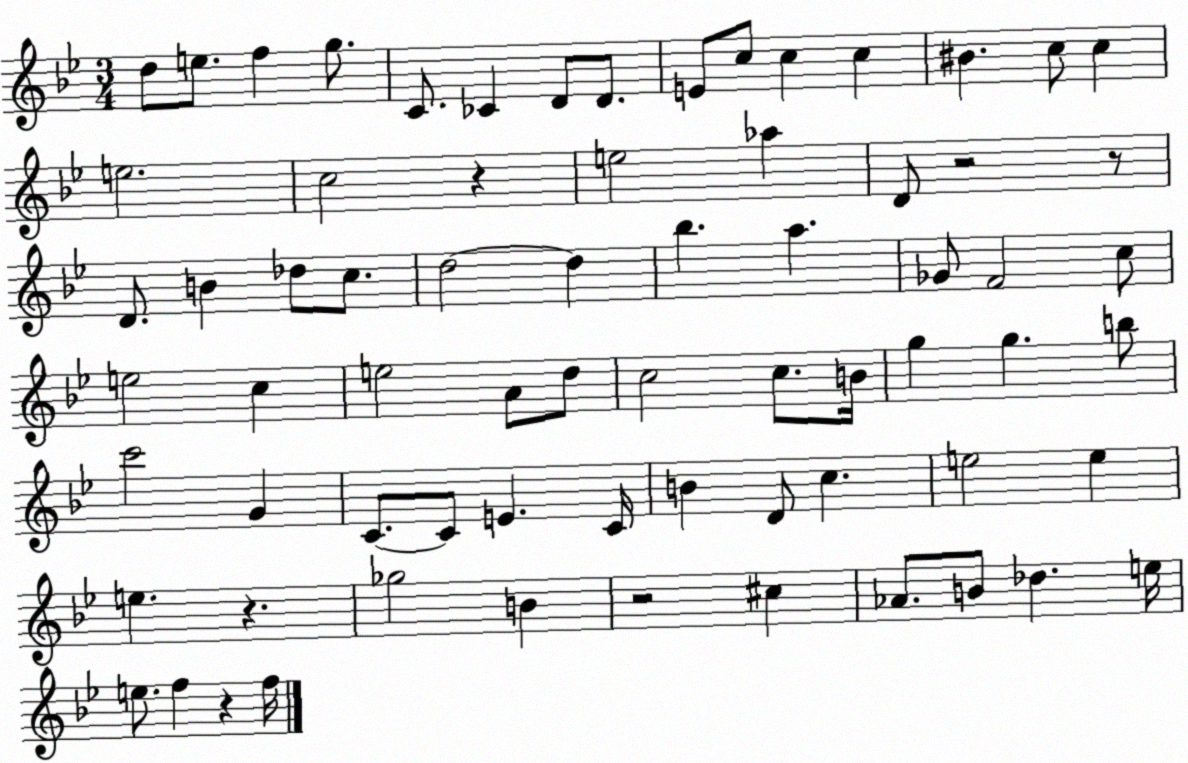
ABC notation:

X:1
T:
M:3/4
L:1/8
K:Bb
d =e3/2 f2 g3/2 | C3/2 _C2 D D3/2 | =E c c2 c2 | ^B3 c c2 |
=e6 | c4 z2 | =e4 _a2 | D z4 z |
D3/2 =B2 _d c3/2 | d4- d2 | b3 a3 | _G F4 c |
=e4 c2 | =e4 A d | c4 c3/2 =B/2 | g2 g3 =b |
c'4 G2 | C3/2- C =E3 C/2 | =B2 D c3 | =e4 =e2 |
=e3 z3 | _g4 =B2 | z4 ^c2 | _A3/2 =B _d3 =e/2 |
=e3/2 f2 z2 f/2 |]